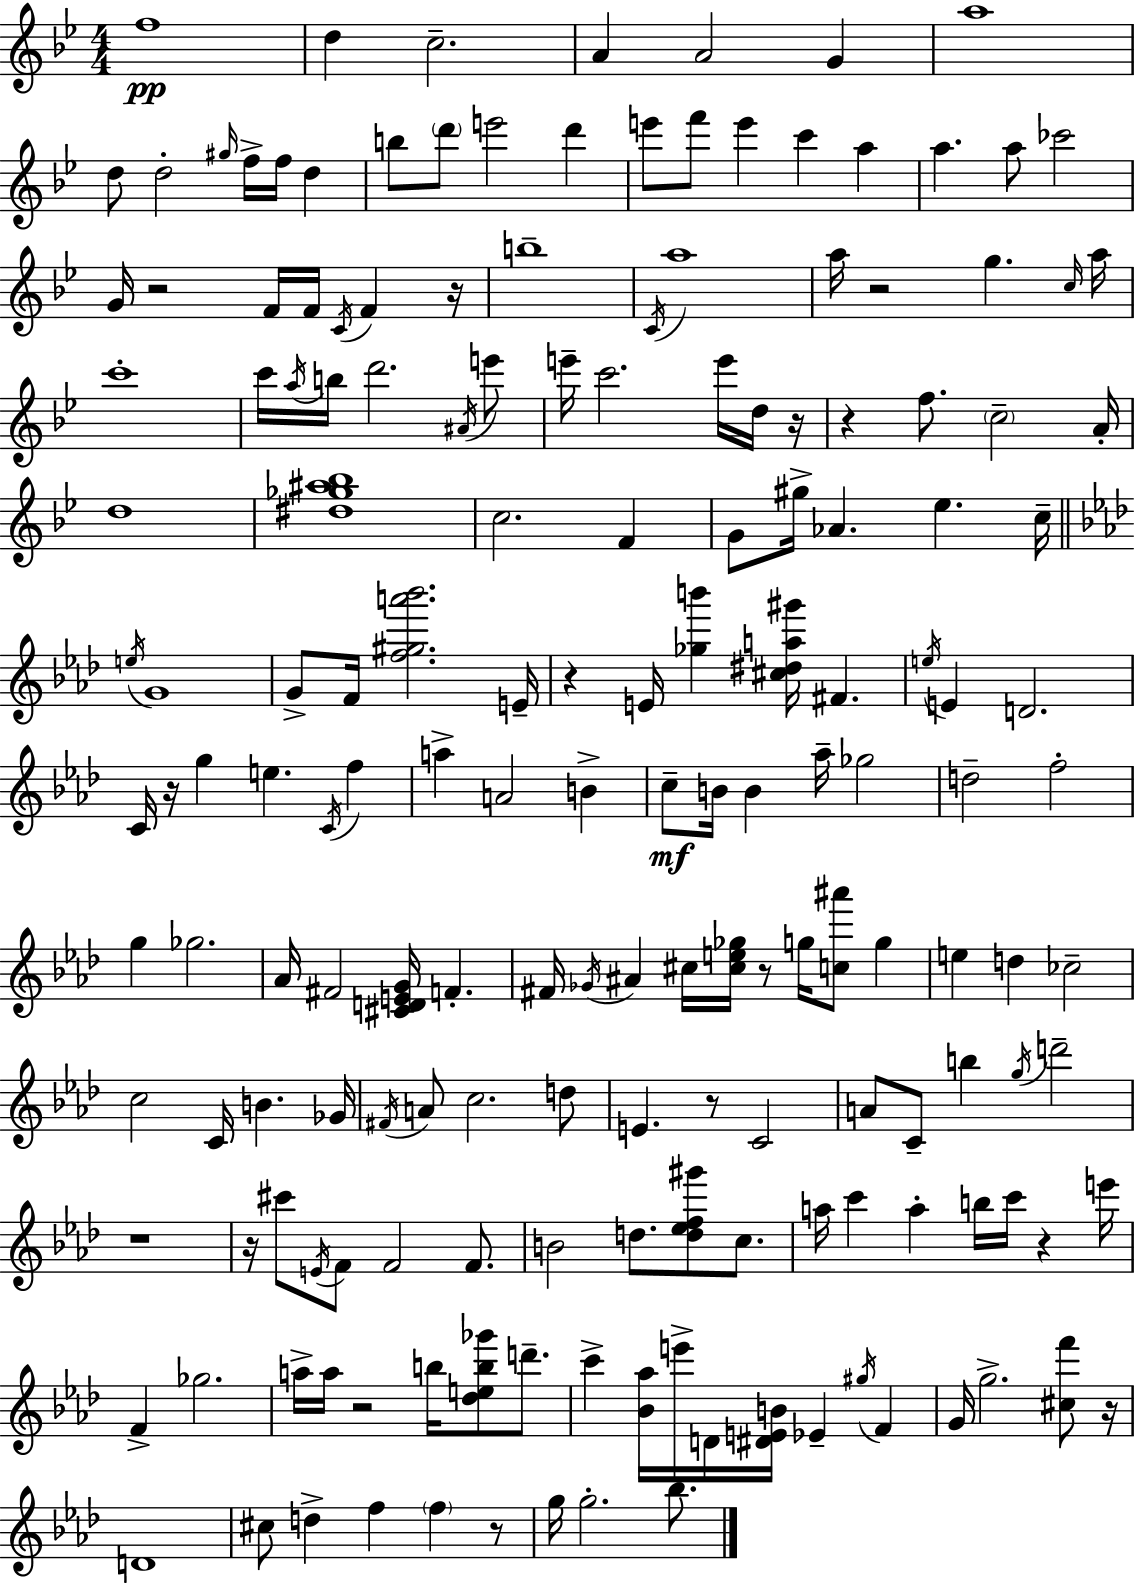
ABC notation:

X:1
T:
M:4/4
L:1/8
K:Gm
!pp!f8 | d2 !tenuto!c6 | A2 A4 G2 | a8 |
d .d4 {^g/2} !accent!f/2 f/2 d2 | =b d' =e'4 d'2 | =e' f' =e'2 c'2 a2 | a3 a _c'4 |
G/2 z4 F/2 F/2 {/C/2} F2 z/2 | !tenuto!=b8 | {/C/2} a8 | a/2 z4 g3 {c/2} a/2 |
.c'8 | c'/2 {/a/2} =b/2 d'6 {/^A/2} =e' | !tenuto!=e'/2 c'6 =e'/2 d/2 z/2 | z2 f3/2 !tenuto!c4 .A/2 |
d8 | [^d_g^ab]8 | c6 F2 | G !accent!^g/2 _A3 e3 !tenuto!c/2 ||
K:Ab
{/=e/2} G8 | !accent!G F/2 [f^g=a'b']6 !tenuto!=E/2 | z2 =E/2 [_g=b']2 [^c^d=a^g']/2 ^F3 | {/=e/2} =E2 =D6 |
C/2 z/2 g2 =e3 {/C/2} f2 | !accent!=a2 =A4 !accent!=B2 | !mf!!tenuto!c =B/2 =B2 !tenuto!a/2 _g4 | !tenuto!=d4 .f4 |
g2 _g6 | A/2 ^F4 [^C=D=EG]/2 .=F3 | ^F/2 {/_G/2} ^A2 ^c/2 [^c=e_g]/2 z =g/2 [=c^a'] =g2 | =e2 =d2 !tenuto!_c4 |
c4 C/2 =B3 _G/2 | {/^F/2} =A c6 =d | =E3 z C4 | =A !tenuto!C =b2 {/g/2} !tenuto!=d'4 |
z8 | z/2 ^c' {/=E/2} F F4 F3/2 | =B4 =d3/2 [=def^g'] c3/2 | =a/2 c'2 .=a2 =b/2 c'/2 z2 =e'/2 |
!accent!F2 _g6 | !accent!=a/2 =a/2 z4 =b/2 [d=e=b_g'] !tenuto!=d'3/2 | !accent!c'2 [Ba]/2 !accent!=e'/2 =D/2 [^D=E=B]/2 !tenuto!_E2 {/^g/2} F2 | G/2 !accent!g6 [^cf'] z/2 |
=D8 | ^c !accent!=d2 f2 f2 z | g/2 .g6 b3/2 |]